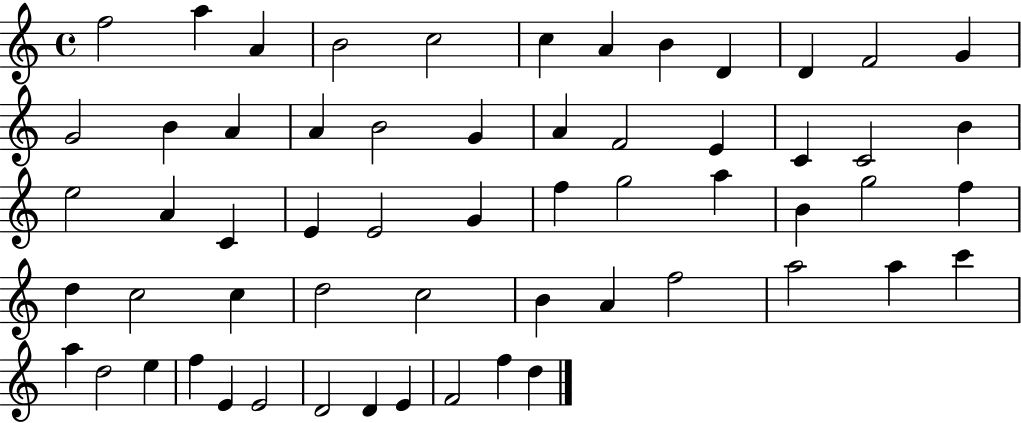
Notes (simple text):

F5/h A5/q A4/q B4/h C5/h C5/q A4/q B4/q D4/q D4/q F4/h G4/q G4/h B4/q A4/q A4/q B4/h G4/q A4/q F4/h E4/q C4/q C4/h B4/q E5/h A4/q C4/q E4/q E4/h G4/q F5/q G5/h A5/q B4/q G5/h F5/q D5/q C5/h C5/q D5/h C5/h B4/q A4/q F5/h A5/h A5/q C6/q A5/q D5/h E5/q F5/q E4/q E4/h D4/h D4/q E4/q F4/h F5/q D5/q